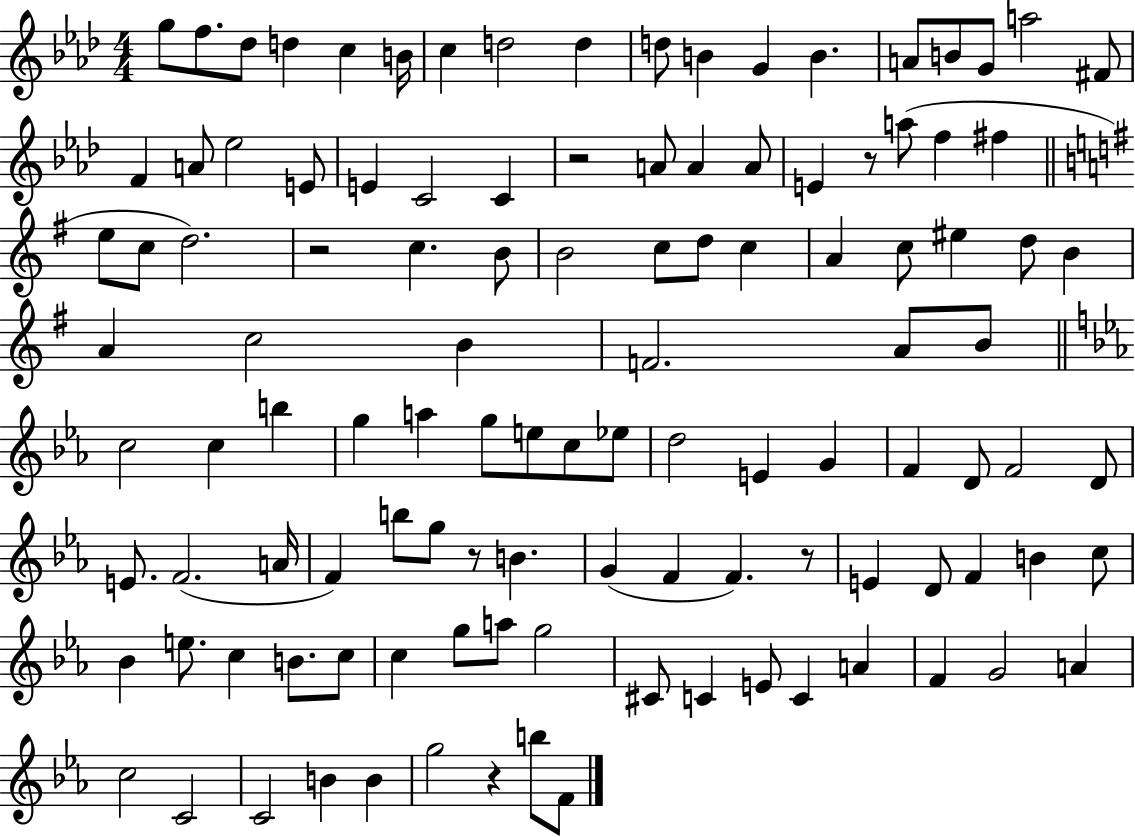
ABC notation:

X:1
T:
M:4/4
L:1/8
K:Ab
g f3/2 d =d2 c2 =B/2 | c2 =d4 =d2 | =d =B2 G2 =B3 | =A =B G =a4 ^F |
F2 =A e4 =E | =E2 C4 C2 | z4 =A =A2 =A | =E2 z (=a f2 ^f2 ||
K:G
e c d6) | z4 c3 B | B4 c d c2 | A2 c ^e2 d B2 |
A2 c4 B2 | =F6 A B ||
K:Eb
c4 c2 =b2 | g2 =a2 g =e c _e | d4 =E2 G2 | F2 D F4 D |
=E3/2 (F6 =A/2 | F2) =b g z =B3 | (G2 F2 F3) z | =E2 D F2 =B2 c |
B2 =e3/2 c2 =B3/2 c | c2 g =a g4 | ^C =C2 =E =C2 =A2 | F2 G4 =A2 |
c4 C4 | C4 =B2 =B2 | g4 z2 =b F |]